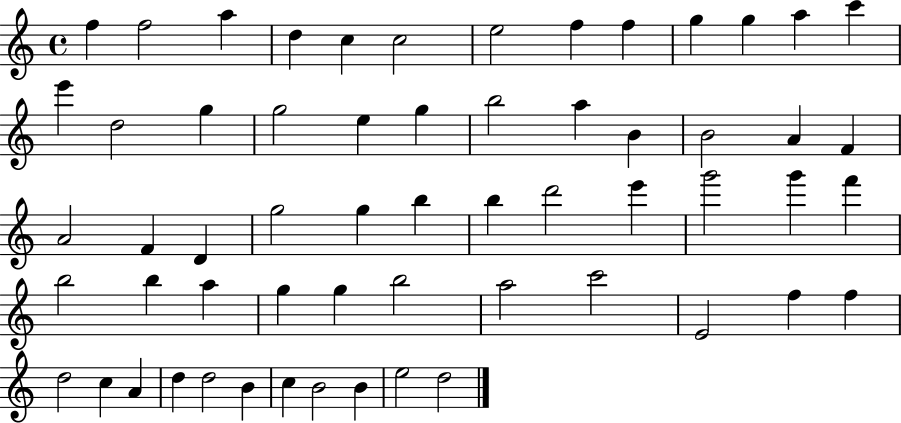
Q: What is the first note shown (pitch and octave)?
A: F5